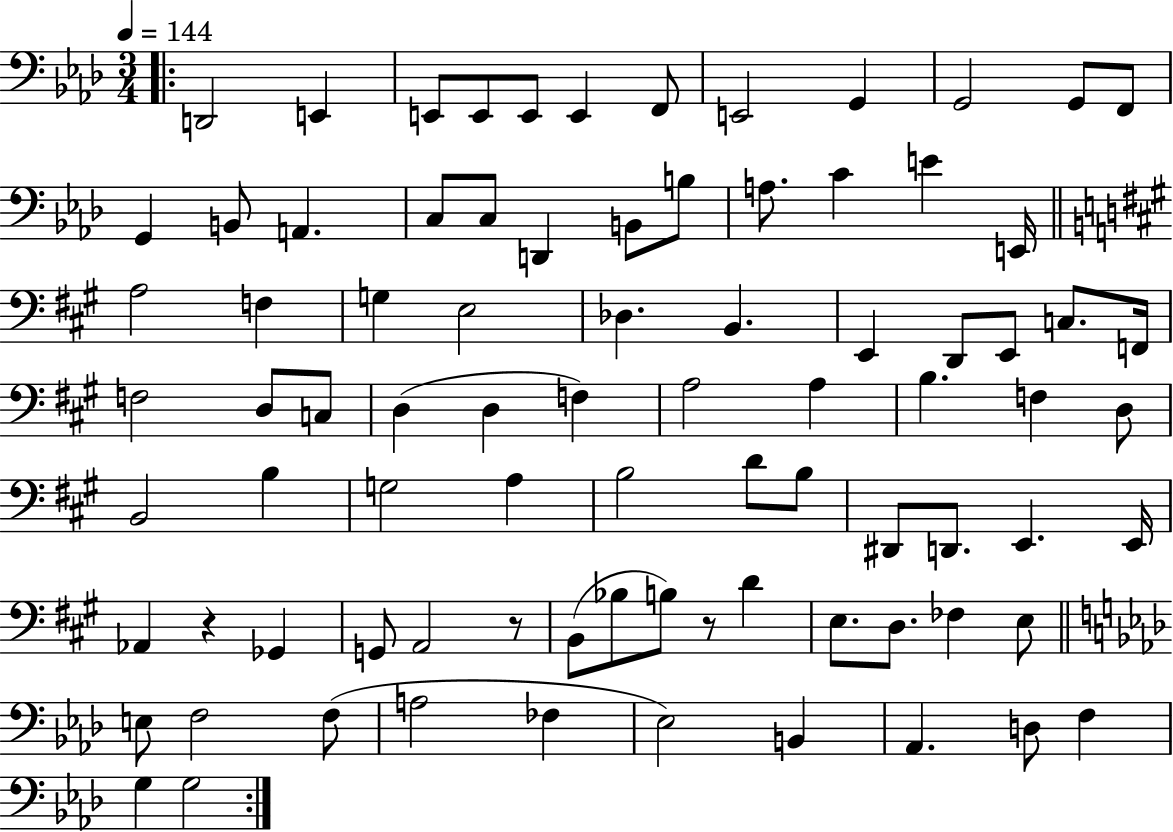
{
  \clef bass
  \numericTimeSignature
  \time 3/4
  \key aes \major
  \tempo 4 = 144
  \repeat volta 2 { \bar ".|:" d,2 e,4 | e,8 e,8 e,8 e,4 f,8 | e,2 g,4 | g,2 g,8 f,8 | \break g,4 b,8 a,4. | c8 c8 d,4 b,8 b8 | a8. c'4 e'4 e,16 | \bar "||" \break \key a \major a2 f4 | g4 e2 | des4. b,4. | e,4 d,8 e,8 c8. f,16 | \break f2 d8 c8 | d4( d4 f4) | a2 a4 | b4. f4 d8 | \break b,2 b4 | g2 a4 | b2 d'8 b8 | dis,8 d,8. e,4. e,16 | \break aes,4 r4 ges,4 | g,8 a,2 r8 | b,8( bes8 b8) r8 d'4 | e8. d8. fes4 e8 | \break \bar "||" \break \key aes \major e8 f2 f8( | a2 fes4 | ees2) b,4 | aes,4. d8 f4 | \break g4 g2 | }
}